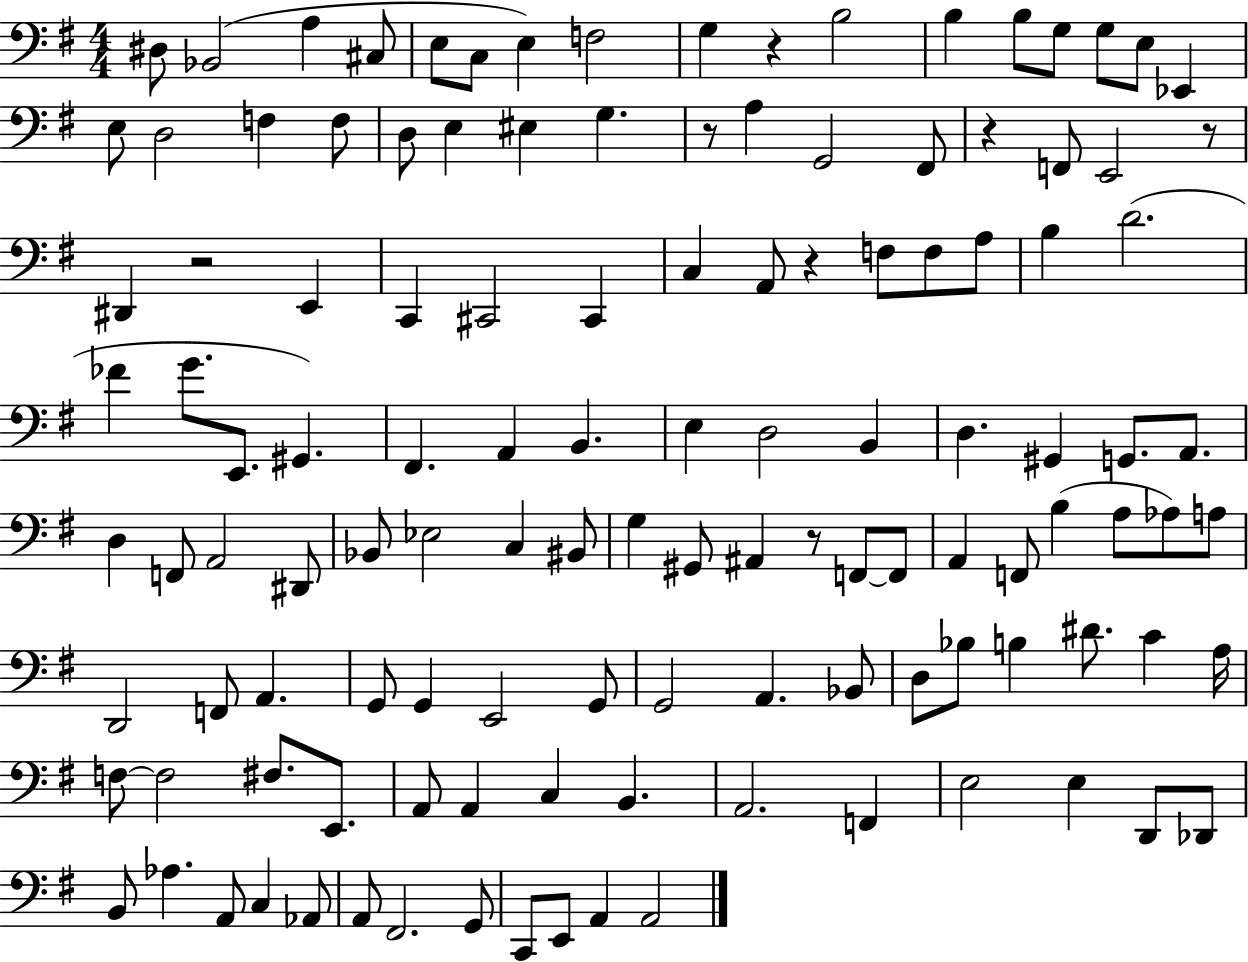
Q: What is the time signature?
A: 4/4